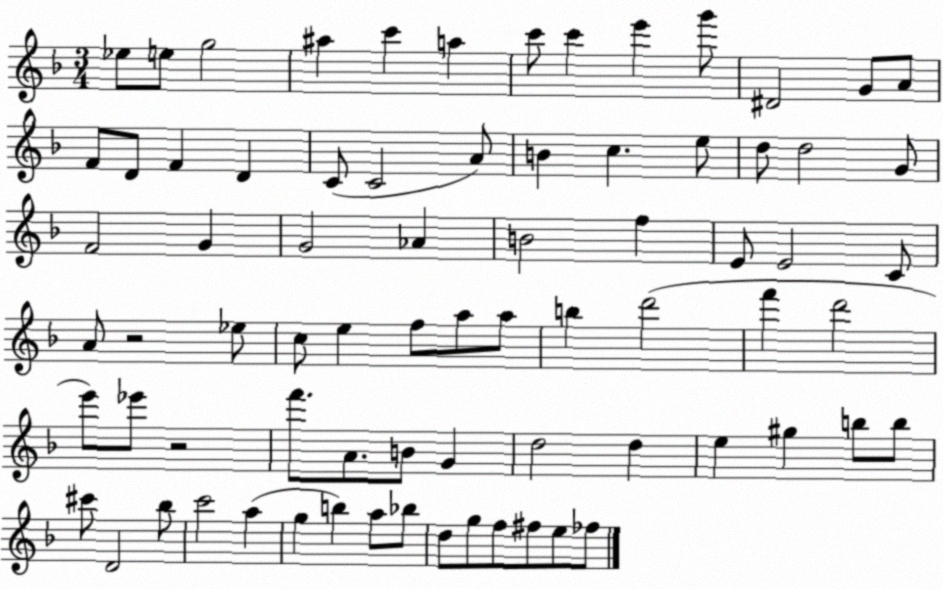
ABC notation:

X:1
T:
M:3/4
L:1/8
K:F
_e =e g4 | ^a2 c'2 =a2 | c' c'2 e'2 g' | ^D4 G A |
F D F2 D2 | (C C4 A) | =B2 c3 e | d d4 G |
F4 G2 | G4 _A2 | =B4 f2 | E E4 C |
A z4 _e | c e2 f a a | =b2 (d'4 | f'2 d'4 |
e') _e' z4 | f'3/2 A3/2 =B G2 | d4 d2 | e2 ^g2 =b =b |
^c' D4 b | c'4 (a2 | g2 =b2) a _b | d g f ^f e _f |]